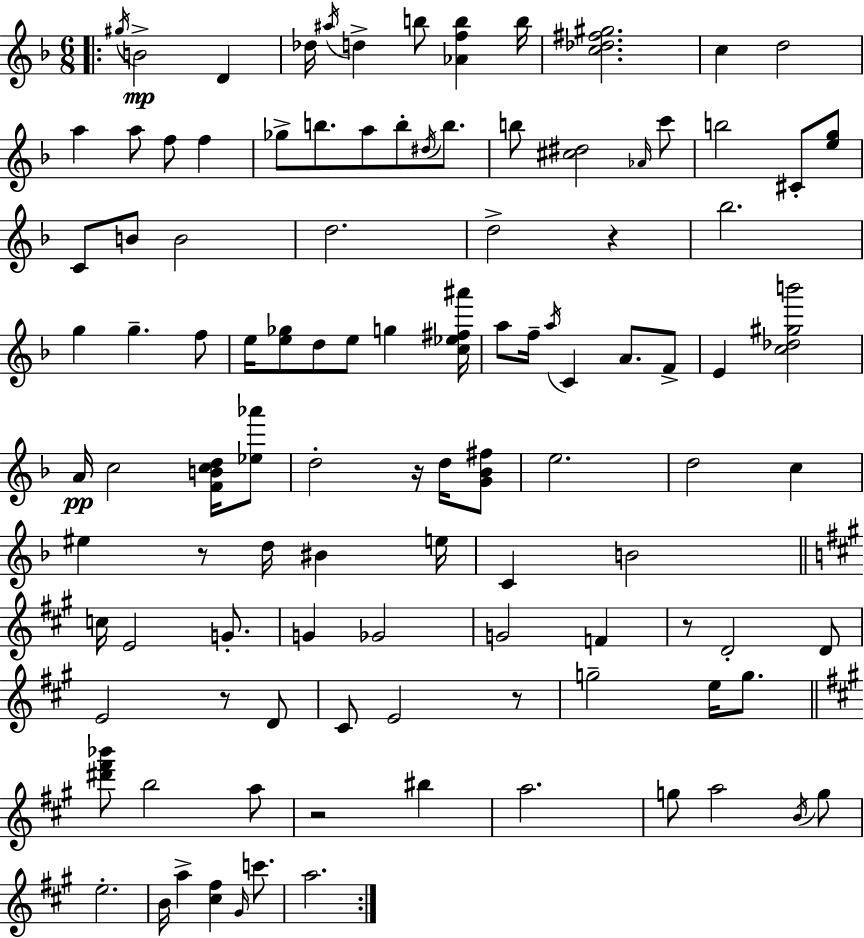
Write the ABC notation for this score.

X:1
T:
M:6/8
L:1/8
K:F
|: {/^g/2} !mp!!accent!=B4 D2 | _d/2 {/^a/2} !accent!=d2 =b [_Af=b]2 =b/2 | [c_d^f^g]6 | c2 d4 |
a2 a f f2 | !accent!_g =b3/2 a .=b {/^d/2} =b3/2 | =b [^c^d]4 {_A/2} =c' | =b4 .^C [eg] |
C =B =B4 | d6 | !accent!d4 z2 | b6 |
g2 !tenuto!g3 f | e/2 [e_g] d e =g2 [c_e^f^a']/2 | a !tenuto!f/2 {/a/2} C2 A3/2 !accent!F | E2 [c_d^g=b']4 |
!pp!A/2 c4 [F=Bcd]/2 [_e_a'] | .d4 z/2 d/2 [GB^f] | e6 | d4 c2 |
^e2 z d/2 ^B2 =e/2 | C2 =B4 ||
K:A
=c/2 E4 .=G3/2 | =G2 _G4 | =G4 =F2 | z .D4 D |
E4 z D | C E4 z | !tenuto!=g4 e/2 =g3/2 ||
K:A
[^d'f'_b'] =b4 a | z4 ^b2 | a6 | =g a4 {/B/2} =g |
.e6 | B/2 !accent!a2 [cf]2 {G/2} =c'3/2 | a6 :|